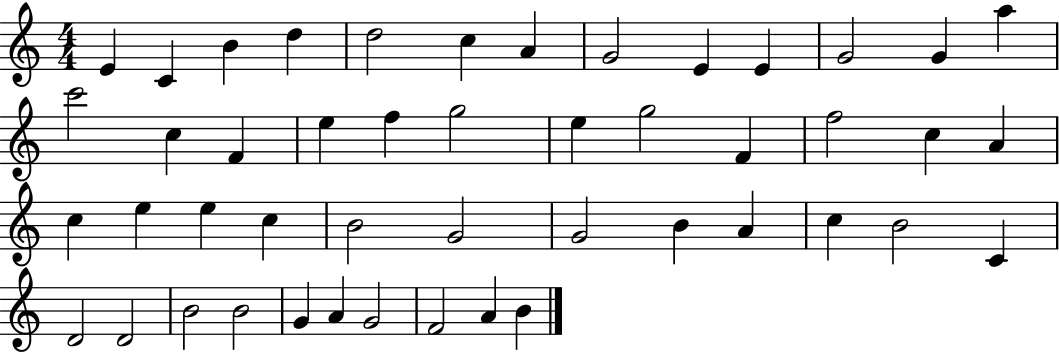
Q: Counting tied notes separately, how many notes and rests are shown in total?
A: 47